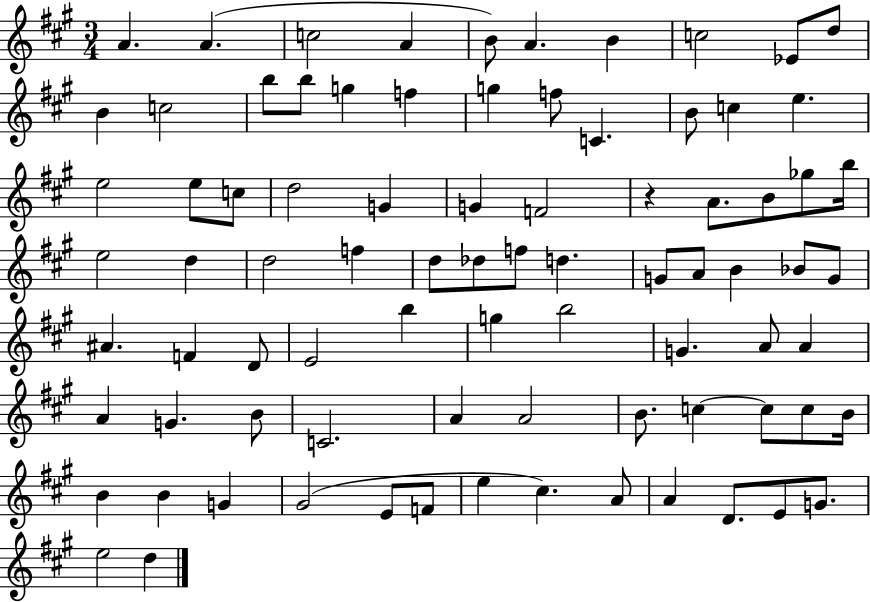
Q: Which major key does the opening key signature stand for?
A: A major